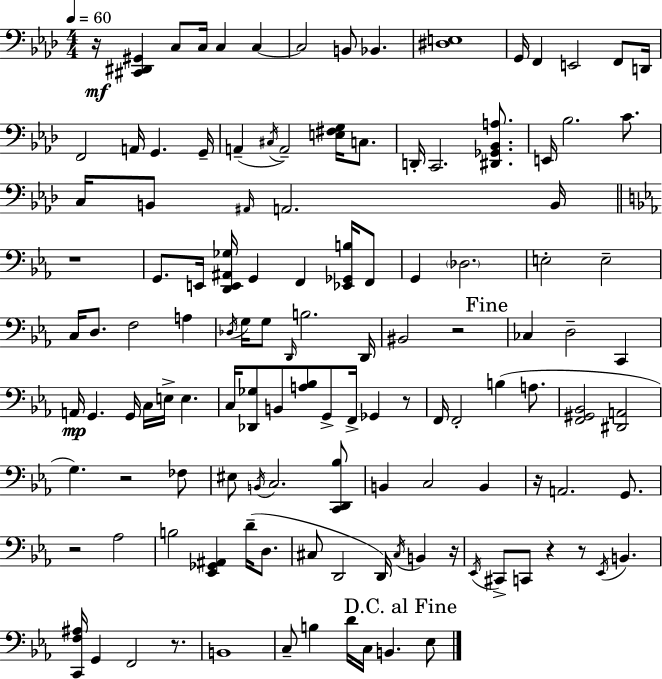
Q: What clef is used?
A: bass